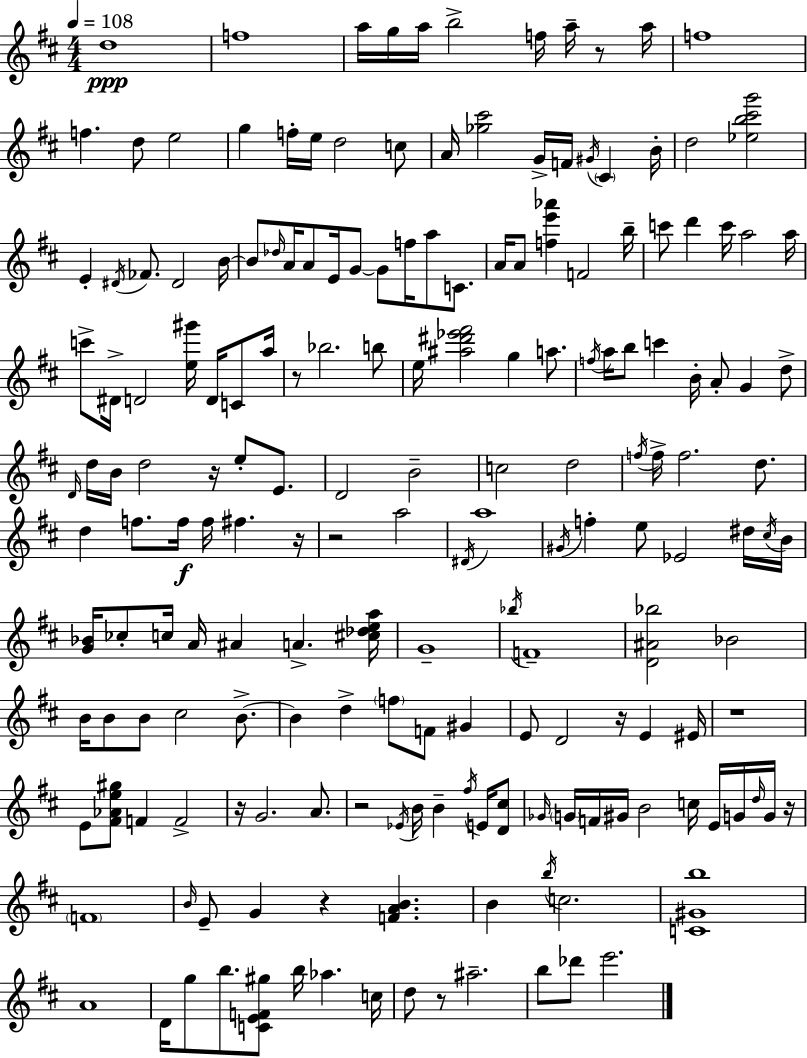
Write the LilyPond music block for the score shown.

{
  \clef treble
  \numericTimeSignature
  \time 4/4
  \key d \major
  \tempo 4 = 108
  d''1\ppp | f''1 | a''16 g''16 a''16 b''2-> f''16 a''16-- r8 a''16 | f''1 | \break f''4. d''8 e''2 | g''4 f''16-. e''16 d''2 c''8 | a'16 <ges'' cis'''>2 g'16-> f'16 \acciaccatura { gis'16 } \parenthesize cis'4 b'16-. | d''2 <ees'' b'' cis''' g'''>2 | \break e'4-. \acciaccatura { dis'16 } fes'8. dis'2 b'16~ | b'8 \grace { des''16 } a'16 a'8 e'16 g'8~ g'8 f''16 a''8 c'8. | a'16 a'8 <f'' e''' aes'''>4 f'2 b''16-- | c'''8 d'''4 c'''16 a''2 a''16 | \break c'''8-> dis'16-> d'2 <e'' gis'''>16 d'16 c'8 a''16 | r8 bes''2. b''8 | e''16 <ais'' dis''' ees''' fis'''>2 g''4 a''8. | \acciaccatura { f''16 } a''16 b''8 c'''4 b'16-. a'8-. g'4 d''8-> | \break \grace { d'16 } d''16 b'16 d''2 r16 e''8-. e'8. | d'2 b'2-- | c''2 d''2 | \acciaccatura { f''16 } f''16-> f''2. d''8. | \break d''4 f''8. f''16\f f''16 fis''4. r16 | r2 a''2 | \acciaccatura { dis'16 } a''1 | \acciaccatura { gis'16 } f''4-. e''8 ees'2 dis''16 \acciaccatura { cis''16 } b'16 | \break <g' bes'>16 ces''8-. c''16 a'16 ais'4 a'4.-> <cis'' des'' e'' a''>16 | g'1-- | \acciaccatura { bes''16 } f'1-- | <d' ais' bes''>2 bes'2 | \break b'16 b'8 b'8 cis''2 b'8.->~ | b'4 d''4-> \parenthesize f''8 f'8 gis'4 | e'8 d'2 r16 e'4 eis'16 | r1 | \break e'8 <fis' aes' e'' gis''>8 f'4 f'2-> | r16 g'2. a'8. | r2 \acciaccatura { ees'16 } b'16 b'4-- \acciaccatura { fis''16 } e'16 <d' cis''>8 | \grace { ges'16 } \parenthesize g'16 f'16 gis'16 b'2 c''16 e'16 g'16 \grace { d''16 } g'16 r16 | \break \parenthesize f'1 | \grace { b'16 } e'8-- g'4 r4 <f' a' b'>4. | b'4 \acciaccatura { b''16 } c''2. | <c' gis' b''>1 | \break a'1 | d'16 g''8 b''8. <c' e' f' gis''>8 b''16 aes''4. c''16 | d''8 r8 ais''2.-- | b''8 des'''8 e'''2. | \break \bar "|."
}